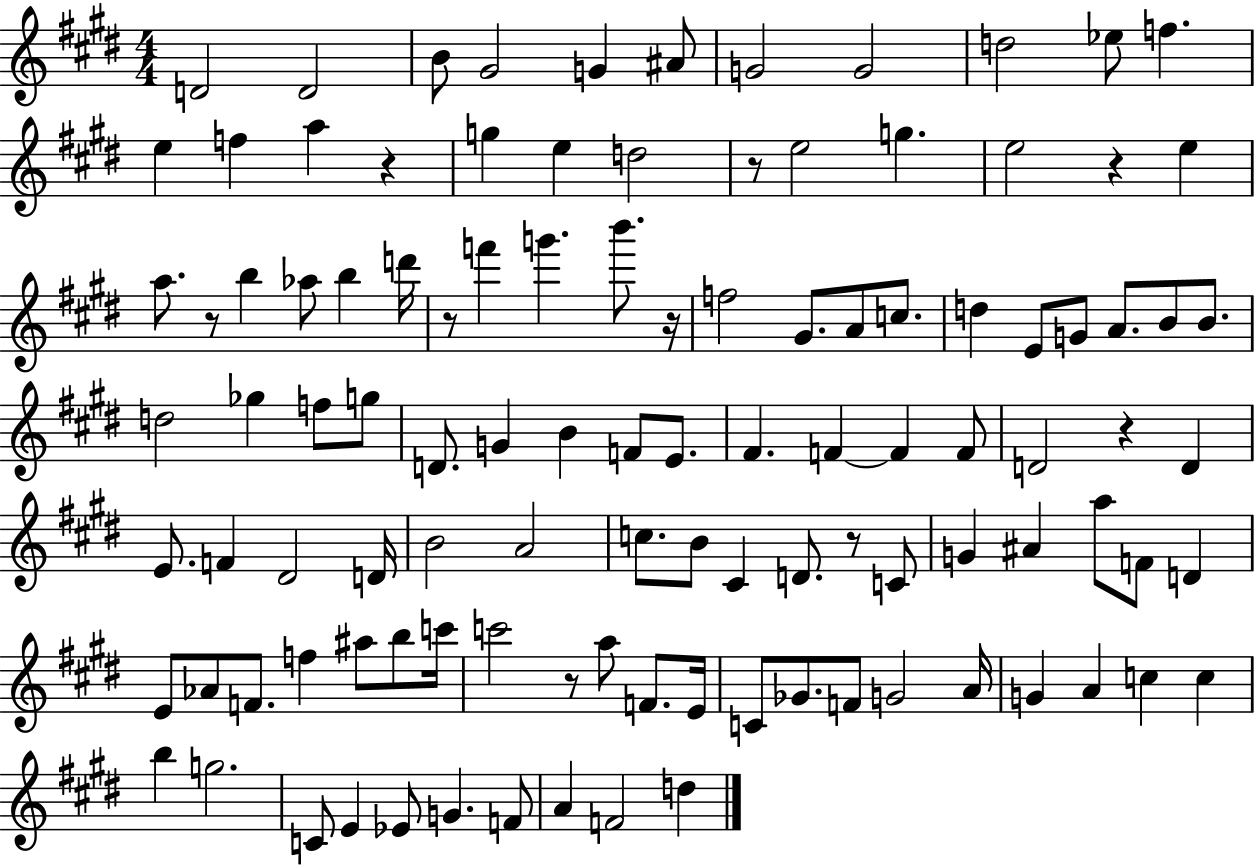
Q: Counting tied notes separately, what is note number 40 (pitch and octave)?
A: D5